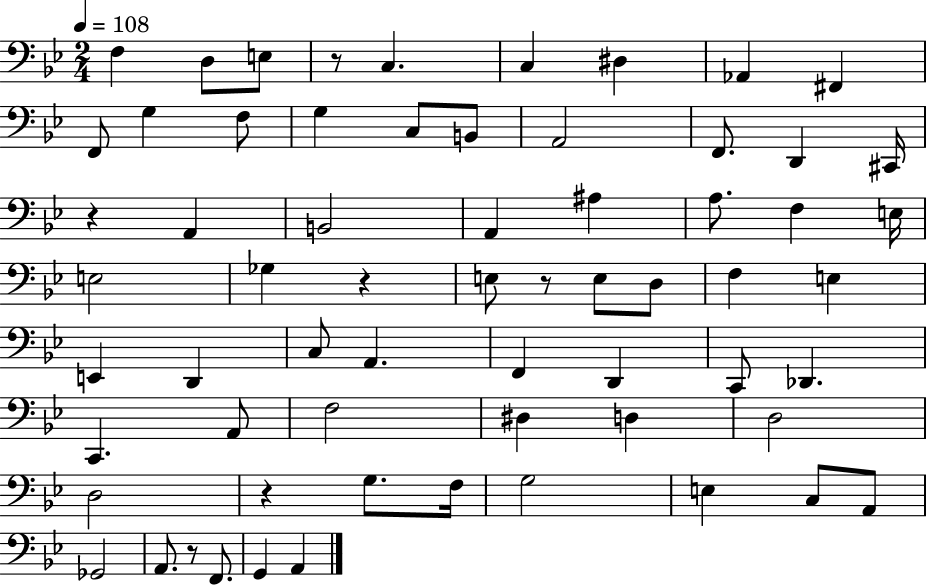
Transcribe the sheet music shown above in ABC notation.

X:1
T:
M:2/4
L:1/8
Q:1/4=108
K:Bb clef=bass
F,2 D, =E, | z C,3 | C,2 ^D,2 | _A,,2 ^F,,2 |
F,, G,2 F, | G,2 C, =B,, | A,,4 | F,,3/2 D,,2 ^C,,/2 |
z2 A,,2 | =B,,4 | A,,2 ^A,2 | A,3/2 F,2 =E,/2 |
=E,4 | _G,2 z2 | =E, z =E, D, | F,2 =E,2 |
=E,,2 D,,2 | C, A,,3 | F,,2 D,,2 | C,, _D,,3 |
C,,3 A,, | F,4 | ^D,2 =D,2 | D,4 |
D,4 | z2 G,3/2 F,/2 | G,4 | =E,2 C, A,, |
_G,,4 | A,,3/2 z F,,3/2 | G,,2 A,,2 |]